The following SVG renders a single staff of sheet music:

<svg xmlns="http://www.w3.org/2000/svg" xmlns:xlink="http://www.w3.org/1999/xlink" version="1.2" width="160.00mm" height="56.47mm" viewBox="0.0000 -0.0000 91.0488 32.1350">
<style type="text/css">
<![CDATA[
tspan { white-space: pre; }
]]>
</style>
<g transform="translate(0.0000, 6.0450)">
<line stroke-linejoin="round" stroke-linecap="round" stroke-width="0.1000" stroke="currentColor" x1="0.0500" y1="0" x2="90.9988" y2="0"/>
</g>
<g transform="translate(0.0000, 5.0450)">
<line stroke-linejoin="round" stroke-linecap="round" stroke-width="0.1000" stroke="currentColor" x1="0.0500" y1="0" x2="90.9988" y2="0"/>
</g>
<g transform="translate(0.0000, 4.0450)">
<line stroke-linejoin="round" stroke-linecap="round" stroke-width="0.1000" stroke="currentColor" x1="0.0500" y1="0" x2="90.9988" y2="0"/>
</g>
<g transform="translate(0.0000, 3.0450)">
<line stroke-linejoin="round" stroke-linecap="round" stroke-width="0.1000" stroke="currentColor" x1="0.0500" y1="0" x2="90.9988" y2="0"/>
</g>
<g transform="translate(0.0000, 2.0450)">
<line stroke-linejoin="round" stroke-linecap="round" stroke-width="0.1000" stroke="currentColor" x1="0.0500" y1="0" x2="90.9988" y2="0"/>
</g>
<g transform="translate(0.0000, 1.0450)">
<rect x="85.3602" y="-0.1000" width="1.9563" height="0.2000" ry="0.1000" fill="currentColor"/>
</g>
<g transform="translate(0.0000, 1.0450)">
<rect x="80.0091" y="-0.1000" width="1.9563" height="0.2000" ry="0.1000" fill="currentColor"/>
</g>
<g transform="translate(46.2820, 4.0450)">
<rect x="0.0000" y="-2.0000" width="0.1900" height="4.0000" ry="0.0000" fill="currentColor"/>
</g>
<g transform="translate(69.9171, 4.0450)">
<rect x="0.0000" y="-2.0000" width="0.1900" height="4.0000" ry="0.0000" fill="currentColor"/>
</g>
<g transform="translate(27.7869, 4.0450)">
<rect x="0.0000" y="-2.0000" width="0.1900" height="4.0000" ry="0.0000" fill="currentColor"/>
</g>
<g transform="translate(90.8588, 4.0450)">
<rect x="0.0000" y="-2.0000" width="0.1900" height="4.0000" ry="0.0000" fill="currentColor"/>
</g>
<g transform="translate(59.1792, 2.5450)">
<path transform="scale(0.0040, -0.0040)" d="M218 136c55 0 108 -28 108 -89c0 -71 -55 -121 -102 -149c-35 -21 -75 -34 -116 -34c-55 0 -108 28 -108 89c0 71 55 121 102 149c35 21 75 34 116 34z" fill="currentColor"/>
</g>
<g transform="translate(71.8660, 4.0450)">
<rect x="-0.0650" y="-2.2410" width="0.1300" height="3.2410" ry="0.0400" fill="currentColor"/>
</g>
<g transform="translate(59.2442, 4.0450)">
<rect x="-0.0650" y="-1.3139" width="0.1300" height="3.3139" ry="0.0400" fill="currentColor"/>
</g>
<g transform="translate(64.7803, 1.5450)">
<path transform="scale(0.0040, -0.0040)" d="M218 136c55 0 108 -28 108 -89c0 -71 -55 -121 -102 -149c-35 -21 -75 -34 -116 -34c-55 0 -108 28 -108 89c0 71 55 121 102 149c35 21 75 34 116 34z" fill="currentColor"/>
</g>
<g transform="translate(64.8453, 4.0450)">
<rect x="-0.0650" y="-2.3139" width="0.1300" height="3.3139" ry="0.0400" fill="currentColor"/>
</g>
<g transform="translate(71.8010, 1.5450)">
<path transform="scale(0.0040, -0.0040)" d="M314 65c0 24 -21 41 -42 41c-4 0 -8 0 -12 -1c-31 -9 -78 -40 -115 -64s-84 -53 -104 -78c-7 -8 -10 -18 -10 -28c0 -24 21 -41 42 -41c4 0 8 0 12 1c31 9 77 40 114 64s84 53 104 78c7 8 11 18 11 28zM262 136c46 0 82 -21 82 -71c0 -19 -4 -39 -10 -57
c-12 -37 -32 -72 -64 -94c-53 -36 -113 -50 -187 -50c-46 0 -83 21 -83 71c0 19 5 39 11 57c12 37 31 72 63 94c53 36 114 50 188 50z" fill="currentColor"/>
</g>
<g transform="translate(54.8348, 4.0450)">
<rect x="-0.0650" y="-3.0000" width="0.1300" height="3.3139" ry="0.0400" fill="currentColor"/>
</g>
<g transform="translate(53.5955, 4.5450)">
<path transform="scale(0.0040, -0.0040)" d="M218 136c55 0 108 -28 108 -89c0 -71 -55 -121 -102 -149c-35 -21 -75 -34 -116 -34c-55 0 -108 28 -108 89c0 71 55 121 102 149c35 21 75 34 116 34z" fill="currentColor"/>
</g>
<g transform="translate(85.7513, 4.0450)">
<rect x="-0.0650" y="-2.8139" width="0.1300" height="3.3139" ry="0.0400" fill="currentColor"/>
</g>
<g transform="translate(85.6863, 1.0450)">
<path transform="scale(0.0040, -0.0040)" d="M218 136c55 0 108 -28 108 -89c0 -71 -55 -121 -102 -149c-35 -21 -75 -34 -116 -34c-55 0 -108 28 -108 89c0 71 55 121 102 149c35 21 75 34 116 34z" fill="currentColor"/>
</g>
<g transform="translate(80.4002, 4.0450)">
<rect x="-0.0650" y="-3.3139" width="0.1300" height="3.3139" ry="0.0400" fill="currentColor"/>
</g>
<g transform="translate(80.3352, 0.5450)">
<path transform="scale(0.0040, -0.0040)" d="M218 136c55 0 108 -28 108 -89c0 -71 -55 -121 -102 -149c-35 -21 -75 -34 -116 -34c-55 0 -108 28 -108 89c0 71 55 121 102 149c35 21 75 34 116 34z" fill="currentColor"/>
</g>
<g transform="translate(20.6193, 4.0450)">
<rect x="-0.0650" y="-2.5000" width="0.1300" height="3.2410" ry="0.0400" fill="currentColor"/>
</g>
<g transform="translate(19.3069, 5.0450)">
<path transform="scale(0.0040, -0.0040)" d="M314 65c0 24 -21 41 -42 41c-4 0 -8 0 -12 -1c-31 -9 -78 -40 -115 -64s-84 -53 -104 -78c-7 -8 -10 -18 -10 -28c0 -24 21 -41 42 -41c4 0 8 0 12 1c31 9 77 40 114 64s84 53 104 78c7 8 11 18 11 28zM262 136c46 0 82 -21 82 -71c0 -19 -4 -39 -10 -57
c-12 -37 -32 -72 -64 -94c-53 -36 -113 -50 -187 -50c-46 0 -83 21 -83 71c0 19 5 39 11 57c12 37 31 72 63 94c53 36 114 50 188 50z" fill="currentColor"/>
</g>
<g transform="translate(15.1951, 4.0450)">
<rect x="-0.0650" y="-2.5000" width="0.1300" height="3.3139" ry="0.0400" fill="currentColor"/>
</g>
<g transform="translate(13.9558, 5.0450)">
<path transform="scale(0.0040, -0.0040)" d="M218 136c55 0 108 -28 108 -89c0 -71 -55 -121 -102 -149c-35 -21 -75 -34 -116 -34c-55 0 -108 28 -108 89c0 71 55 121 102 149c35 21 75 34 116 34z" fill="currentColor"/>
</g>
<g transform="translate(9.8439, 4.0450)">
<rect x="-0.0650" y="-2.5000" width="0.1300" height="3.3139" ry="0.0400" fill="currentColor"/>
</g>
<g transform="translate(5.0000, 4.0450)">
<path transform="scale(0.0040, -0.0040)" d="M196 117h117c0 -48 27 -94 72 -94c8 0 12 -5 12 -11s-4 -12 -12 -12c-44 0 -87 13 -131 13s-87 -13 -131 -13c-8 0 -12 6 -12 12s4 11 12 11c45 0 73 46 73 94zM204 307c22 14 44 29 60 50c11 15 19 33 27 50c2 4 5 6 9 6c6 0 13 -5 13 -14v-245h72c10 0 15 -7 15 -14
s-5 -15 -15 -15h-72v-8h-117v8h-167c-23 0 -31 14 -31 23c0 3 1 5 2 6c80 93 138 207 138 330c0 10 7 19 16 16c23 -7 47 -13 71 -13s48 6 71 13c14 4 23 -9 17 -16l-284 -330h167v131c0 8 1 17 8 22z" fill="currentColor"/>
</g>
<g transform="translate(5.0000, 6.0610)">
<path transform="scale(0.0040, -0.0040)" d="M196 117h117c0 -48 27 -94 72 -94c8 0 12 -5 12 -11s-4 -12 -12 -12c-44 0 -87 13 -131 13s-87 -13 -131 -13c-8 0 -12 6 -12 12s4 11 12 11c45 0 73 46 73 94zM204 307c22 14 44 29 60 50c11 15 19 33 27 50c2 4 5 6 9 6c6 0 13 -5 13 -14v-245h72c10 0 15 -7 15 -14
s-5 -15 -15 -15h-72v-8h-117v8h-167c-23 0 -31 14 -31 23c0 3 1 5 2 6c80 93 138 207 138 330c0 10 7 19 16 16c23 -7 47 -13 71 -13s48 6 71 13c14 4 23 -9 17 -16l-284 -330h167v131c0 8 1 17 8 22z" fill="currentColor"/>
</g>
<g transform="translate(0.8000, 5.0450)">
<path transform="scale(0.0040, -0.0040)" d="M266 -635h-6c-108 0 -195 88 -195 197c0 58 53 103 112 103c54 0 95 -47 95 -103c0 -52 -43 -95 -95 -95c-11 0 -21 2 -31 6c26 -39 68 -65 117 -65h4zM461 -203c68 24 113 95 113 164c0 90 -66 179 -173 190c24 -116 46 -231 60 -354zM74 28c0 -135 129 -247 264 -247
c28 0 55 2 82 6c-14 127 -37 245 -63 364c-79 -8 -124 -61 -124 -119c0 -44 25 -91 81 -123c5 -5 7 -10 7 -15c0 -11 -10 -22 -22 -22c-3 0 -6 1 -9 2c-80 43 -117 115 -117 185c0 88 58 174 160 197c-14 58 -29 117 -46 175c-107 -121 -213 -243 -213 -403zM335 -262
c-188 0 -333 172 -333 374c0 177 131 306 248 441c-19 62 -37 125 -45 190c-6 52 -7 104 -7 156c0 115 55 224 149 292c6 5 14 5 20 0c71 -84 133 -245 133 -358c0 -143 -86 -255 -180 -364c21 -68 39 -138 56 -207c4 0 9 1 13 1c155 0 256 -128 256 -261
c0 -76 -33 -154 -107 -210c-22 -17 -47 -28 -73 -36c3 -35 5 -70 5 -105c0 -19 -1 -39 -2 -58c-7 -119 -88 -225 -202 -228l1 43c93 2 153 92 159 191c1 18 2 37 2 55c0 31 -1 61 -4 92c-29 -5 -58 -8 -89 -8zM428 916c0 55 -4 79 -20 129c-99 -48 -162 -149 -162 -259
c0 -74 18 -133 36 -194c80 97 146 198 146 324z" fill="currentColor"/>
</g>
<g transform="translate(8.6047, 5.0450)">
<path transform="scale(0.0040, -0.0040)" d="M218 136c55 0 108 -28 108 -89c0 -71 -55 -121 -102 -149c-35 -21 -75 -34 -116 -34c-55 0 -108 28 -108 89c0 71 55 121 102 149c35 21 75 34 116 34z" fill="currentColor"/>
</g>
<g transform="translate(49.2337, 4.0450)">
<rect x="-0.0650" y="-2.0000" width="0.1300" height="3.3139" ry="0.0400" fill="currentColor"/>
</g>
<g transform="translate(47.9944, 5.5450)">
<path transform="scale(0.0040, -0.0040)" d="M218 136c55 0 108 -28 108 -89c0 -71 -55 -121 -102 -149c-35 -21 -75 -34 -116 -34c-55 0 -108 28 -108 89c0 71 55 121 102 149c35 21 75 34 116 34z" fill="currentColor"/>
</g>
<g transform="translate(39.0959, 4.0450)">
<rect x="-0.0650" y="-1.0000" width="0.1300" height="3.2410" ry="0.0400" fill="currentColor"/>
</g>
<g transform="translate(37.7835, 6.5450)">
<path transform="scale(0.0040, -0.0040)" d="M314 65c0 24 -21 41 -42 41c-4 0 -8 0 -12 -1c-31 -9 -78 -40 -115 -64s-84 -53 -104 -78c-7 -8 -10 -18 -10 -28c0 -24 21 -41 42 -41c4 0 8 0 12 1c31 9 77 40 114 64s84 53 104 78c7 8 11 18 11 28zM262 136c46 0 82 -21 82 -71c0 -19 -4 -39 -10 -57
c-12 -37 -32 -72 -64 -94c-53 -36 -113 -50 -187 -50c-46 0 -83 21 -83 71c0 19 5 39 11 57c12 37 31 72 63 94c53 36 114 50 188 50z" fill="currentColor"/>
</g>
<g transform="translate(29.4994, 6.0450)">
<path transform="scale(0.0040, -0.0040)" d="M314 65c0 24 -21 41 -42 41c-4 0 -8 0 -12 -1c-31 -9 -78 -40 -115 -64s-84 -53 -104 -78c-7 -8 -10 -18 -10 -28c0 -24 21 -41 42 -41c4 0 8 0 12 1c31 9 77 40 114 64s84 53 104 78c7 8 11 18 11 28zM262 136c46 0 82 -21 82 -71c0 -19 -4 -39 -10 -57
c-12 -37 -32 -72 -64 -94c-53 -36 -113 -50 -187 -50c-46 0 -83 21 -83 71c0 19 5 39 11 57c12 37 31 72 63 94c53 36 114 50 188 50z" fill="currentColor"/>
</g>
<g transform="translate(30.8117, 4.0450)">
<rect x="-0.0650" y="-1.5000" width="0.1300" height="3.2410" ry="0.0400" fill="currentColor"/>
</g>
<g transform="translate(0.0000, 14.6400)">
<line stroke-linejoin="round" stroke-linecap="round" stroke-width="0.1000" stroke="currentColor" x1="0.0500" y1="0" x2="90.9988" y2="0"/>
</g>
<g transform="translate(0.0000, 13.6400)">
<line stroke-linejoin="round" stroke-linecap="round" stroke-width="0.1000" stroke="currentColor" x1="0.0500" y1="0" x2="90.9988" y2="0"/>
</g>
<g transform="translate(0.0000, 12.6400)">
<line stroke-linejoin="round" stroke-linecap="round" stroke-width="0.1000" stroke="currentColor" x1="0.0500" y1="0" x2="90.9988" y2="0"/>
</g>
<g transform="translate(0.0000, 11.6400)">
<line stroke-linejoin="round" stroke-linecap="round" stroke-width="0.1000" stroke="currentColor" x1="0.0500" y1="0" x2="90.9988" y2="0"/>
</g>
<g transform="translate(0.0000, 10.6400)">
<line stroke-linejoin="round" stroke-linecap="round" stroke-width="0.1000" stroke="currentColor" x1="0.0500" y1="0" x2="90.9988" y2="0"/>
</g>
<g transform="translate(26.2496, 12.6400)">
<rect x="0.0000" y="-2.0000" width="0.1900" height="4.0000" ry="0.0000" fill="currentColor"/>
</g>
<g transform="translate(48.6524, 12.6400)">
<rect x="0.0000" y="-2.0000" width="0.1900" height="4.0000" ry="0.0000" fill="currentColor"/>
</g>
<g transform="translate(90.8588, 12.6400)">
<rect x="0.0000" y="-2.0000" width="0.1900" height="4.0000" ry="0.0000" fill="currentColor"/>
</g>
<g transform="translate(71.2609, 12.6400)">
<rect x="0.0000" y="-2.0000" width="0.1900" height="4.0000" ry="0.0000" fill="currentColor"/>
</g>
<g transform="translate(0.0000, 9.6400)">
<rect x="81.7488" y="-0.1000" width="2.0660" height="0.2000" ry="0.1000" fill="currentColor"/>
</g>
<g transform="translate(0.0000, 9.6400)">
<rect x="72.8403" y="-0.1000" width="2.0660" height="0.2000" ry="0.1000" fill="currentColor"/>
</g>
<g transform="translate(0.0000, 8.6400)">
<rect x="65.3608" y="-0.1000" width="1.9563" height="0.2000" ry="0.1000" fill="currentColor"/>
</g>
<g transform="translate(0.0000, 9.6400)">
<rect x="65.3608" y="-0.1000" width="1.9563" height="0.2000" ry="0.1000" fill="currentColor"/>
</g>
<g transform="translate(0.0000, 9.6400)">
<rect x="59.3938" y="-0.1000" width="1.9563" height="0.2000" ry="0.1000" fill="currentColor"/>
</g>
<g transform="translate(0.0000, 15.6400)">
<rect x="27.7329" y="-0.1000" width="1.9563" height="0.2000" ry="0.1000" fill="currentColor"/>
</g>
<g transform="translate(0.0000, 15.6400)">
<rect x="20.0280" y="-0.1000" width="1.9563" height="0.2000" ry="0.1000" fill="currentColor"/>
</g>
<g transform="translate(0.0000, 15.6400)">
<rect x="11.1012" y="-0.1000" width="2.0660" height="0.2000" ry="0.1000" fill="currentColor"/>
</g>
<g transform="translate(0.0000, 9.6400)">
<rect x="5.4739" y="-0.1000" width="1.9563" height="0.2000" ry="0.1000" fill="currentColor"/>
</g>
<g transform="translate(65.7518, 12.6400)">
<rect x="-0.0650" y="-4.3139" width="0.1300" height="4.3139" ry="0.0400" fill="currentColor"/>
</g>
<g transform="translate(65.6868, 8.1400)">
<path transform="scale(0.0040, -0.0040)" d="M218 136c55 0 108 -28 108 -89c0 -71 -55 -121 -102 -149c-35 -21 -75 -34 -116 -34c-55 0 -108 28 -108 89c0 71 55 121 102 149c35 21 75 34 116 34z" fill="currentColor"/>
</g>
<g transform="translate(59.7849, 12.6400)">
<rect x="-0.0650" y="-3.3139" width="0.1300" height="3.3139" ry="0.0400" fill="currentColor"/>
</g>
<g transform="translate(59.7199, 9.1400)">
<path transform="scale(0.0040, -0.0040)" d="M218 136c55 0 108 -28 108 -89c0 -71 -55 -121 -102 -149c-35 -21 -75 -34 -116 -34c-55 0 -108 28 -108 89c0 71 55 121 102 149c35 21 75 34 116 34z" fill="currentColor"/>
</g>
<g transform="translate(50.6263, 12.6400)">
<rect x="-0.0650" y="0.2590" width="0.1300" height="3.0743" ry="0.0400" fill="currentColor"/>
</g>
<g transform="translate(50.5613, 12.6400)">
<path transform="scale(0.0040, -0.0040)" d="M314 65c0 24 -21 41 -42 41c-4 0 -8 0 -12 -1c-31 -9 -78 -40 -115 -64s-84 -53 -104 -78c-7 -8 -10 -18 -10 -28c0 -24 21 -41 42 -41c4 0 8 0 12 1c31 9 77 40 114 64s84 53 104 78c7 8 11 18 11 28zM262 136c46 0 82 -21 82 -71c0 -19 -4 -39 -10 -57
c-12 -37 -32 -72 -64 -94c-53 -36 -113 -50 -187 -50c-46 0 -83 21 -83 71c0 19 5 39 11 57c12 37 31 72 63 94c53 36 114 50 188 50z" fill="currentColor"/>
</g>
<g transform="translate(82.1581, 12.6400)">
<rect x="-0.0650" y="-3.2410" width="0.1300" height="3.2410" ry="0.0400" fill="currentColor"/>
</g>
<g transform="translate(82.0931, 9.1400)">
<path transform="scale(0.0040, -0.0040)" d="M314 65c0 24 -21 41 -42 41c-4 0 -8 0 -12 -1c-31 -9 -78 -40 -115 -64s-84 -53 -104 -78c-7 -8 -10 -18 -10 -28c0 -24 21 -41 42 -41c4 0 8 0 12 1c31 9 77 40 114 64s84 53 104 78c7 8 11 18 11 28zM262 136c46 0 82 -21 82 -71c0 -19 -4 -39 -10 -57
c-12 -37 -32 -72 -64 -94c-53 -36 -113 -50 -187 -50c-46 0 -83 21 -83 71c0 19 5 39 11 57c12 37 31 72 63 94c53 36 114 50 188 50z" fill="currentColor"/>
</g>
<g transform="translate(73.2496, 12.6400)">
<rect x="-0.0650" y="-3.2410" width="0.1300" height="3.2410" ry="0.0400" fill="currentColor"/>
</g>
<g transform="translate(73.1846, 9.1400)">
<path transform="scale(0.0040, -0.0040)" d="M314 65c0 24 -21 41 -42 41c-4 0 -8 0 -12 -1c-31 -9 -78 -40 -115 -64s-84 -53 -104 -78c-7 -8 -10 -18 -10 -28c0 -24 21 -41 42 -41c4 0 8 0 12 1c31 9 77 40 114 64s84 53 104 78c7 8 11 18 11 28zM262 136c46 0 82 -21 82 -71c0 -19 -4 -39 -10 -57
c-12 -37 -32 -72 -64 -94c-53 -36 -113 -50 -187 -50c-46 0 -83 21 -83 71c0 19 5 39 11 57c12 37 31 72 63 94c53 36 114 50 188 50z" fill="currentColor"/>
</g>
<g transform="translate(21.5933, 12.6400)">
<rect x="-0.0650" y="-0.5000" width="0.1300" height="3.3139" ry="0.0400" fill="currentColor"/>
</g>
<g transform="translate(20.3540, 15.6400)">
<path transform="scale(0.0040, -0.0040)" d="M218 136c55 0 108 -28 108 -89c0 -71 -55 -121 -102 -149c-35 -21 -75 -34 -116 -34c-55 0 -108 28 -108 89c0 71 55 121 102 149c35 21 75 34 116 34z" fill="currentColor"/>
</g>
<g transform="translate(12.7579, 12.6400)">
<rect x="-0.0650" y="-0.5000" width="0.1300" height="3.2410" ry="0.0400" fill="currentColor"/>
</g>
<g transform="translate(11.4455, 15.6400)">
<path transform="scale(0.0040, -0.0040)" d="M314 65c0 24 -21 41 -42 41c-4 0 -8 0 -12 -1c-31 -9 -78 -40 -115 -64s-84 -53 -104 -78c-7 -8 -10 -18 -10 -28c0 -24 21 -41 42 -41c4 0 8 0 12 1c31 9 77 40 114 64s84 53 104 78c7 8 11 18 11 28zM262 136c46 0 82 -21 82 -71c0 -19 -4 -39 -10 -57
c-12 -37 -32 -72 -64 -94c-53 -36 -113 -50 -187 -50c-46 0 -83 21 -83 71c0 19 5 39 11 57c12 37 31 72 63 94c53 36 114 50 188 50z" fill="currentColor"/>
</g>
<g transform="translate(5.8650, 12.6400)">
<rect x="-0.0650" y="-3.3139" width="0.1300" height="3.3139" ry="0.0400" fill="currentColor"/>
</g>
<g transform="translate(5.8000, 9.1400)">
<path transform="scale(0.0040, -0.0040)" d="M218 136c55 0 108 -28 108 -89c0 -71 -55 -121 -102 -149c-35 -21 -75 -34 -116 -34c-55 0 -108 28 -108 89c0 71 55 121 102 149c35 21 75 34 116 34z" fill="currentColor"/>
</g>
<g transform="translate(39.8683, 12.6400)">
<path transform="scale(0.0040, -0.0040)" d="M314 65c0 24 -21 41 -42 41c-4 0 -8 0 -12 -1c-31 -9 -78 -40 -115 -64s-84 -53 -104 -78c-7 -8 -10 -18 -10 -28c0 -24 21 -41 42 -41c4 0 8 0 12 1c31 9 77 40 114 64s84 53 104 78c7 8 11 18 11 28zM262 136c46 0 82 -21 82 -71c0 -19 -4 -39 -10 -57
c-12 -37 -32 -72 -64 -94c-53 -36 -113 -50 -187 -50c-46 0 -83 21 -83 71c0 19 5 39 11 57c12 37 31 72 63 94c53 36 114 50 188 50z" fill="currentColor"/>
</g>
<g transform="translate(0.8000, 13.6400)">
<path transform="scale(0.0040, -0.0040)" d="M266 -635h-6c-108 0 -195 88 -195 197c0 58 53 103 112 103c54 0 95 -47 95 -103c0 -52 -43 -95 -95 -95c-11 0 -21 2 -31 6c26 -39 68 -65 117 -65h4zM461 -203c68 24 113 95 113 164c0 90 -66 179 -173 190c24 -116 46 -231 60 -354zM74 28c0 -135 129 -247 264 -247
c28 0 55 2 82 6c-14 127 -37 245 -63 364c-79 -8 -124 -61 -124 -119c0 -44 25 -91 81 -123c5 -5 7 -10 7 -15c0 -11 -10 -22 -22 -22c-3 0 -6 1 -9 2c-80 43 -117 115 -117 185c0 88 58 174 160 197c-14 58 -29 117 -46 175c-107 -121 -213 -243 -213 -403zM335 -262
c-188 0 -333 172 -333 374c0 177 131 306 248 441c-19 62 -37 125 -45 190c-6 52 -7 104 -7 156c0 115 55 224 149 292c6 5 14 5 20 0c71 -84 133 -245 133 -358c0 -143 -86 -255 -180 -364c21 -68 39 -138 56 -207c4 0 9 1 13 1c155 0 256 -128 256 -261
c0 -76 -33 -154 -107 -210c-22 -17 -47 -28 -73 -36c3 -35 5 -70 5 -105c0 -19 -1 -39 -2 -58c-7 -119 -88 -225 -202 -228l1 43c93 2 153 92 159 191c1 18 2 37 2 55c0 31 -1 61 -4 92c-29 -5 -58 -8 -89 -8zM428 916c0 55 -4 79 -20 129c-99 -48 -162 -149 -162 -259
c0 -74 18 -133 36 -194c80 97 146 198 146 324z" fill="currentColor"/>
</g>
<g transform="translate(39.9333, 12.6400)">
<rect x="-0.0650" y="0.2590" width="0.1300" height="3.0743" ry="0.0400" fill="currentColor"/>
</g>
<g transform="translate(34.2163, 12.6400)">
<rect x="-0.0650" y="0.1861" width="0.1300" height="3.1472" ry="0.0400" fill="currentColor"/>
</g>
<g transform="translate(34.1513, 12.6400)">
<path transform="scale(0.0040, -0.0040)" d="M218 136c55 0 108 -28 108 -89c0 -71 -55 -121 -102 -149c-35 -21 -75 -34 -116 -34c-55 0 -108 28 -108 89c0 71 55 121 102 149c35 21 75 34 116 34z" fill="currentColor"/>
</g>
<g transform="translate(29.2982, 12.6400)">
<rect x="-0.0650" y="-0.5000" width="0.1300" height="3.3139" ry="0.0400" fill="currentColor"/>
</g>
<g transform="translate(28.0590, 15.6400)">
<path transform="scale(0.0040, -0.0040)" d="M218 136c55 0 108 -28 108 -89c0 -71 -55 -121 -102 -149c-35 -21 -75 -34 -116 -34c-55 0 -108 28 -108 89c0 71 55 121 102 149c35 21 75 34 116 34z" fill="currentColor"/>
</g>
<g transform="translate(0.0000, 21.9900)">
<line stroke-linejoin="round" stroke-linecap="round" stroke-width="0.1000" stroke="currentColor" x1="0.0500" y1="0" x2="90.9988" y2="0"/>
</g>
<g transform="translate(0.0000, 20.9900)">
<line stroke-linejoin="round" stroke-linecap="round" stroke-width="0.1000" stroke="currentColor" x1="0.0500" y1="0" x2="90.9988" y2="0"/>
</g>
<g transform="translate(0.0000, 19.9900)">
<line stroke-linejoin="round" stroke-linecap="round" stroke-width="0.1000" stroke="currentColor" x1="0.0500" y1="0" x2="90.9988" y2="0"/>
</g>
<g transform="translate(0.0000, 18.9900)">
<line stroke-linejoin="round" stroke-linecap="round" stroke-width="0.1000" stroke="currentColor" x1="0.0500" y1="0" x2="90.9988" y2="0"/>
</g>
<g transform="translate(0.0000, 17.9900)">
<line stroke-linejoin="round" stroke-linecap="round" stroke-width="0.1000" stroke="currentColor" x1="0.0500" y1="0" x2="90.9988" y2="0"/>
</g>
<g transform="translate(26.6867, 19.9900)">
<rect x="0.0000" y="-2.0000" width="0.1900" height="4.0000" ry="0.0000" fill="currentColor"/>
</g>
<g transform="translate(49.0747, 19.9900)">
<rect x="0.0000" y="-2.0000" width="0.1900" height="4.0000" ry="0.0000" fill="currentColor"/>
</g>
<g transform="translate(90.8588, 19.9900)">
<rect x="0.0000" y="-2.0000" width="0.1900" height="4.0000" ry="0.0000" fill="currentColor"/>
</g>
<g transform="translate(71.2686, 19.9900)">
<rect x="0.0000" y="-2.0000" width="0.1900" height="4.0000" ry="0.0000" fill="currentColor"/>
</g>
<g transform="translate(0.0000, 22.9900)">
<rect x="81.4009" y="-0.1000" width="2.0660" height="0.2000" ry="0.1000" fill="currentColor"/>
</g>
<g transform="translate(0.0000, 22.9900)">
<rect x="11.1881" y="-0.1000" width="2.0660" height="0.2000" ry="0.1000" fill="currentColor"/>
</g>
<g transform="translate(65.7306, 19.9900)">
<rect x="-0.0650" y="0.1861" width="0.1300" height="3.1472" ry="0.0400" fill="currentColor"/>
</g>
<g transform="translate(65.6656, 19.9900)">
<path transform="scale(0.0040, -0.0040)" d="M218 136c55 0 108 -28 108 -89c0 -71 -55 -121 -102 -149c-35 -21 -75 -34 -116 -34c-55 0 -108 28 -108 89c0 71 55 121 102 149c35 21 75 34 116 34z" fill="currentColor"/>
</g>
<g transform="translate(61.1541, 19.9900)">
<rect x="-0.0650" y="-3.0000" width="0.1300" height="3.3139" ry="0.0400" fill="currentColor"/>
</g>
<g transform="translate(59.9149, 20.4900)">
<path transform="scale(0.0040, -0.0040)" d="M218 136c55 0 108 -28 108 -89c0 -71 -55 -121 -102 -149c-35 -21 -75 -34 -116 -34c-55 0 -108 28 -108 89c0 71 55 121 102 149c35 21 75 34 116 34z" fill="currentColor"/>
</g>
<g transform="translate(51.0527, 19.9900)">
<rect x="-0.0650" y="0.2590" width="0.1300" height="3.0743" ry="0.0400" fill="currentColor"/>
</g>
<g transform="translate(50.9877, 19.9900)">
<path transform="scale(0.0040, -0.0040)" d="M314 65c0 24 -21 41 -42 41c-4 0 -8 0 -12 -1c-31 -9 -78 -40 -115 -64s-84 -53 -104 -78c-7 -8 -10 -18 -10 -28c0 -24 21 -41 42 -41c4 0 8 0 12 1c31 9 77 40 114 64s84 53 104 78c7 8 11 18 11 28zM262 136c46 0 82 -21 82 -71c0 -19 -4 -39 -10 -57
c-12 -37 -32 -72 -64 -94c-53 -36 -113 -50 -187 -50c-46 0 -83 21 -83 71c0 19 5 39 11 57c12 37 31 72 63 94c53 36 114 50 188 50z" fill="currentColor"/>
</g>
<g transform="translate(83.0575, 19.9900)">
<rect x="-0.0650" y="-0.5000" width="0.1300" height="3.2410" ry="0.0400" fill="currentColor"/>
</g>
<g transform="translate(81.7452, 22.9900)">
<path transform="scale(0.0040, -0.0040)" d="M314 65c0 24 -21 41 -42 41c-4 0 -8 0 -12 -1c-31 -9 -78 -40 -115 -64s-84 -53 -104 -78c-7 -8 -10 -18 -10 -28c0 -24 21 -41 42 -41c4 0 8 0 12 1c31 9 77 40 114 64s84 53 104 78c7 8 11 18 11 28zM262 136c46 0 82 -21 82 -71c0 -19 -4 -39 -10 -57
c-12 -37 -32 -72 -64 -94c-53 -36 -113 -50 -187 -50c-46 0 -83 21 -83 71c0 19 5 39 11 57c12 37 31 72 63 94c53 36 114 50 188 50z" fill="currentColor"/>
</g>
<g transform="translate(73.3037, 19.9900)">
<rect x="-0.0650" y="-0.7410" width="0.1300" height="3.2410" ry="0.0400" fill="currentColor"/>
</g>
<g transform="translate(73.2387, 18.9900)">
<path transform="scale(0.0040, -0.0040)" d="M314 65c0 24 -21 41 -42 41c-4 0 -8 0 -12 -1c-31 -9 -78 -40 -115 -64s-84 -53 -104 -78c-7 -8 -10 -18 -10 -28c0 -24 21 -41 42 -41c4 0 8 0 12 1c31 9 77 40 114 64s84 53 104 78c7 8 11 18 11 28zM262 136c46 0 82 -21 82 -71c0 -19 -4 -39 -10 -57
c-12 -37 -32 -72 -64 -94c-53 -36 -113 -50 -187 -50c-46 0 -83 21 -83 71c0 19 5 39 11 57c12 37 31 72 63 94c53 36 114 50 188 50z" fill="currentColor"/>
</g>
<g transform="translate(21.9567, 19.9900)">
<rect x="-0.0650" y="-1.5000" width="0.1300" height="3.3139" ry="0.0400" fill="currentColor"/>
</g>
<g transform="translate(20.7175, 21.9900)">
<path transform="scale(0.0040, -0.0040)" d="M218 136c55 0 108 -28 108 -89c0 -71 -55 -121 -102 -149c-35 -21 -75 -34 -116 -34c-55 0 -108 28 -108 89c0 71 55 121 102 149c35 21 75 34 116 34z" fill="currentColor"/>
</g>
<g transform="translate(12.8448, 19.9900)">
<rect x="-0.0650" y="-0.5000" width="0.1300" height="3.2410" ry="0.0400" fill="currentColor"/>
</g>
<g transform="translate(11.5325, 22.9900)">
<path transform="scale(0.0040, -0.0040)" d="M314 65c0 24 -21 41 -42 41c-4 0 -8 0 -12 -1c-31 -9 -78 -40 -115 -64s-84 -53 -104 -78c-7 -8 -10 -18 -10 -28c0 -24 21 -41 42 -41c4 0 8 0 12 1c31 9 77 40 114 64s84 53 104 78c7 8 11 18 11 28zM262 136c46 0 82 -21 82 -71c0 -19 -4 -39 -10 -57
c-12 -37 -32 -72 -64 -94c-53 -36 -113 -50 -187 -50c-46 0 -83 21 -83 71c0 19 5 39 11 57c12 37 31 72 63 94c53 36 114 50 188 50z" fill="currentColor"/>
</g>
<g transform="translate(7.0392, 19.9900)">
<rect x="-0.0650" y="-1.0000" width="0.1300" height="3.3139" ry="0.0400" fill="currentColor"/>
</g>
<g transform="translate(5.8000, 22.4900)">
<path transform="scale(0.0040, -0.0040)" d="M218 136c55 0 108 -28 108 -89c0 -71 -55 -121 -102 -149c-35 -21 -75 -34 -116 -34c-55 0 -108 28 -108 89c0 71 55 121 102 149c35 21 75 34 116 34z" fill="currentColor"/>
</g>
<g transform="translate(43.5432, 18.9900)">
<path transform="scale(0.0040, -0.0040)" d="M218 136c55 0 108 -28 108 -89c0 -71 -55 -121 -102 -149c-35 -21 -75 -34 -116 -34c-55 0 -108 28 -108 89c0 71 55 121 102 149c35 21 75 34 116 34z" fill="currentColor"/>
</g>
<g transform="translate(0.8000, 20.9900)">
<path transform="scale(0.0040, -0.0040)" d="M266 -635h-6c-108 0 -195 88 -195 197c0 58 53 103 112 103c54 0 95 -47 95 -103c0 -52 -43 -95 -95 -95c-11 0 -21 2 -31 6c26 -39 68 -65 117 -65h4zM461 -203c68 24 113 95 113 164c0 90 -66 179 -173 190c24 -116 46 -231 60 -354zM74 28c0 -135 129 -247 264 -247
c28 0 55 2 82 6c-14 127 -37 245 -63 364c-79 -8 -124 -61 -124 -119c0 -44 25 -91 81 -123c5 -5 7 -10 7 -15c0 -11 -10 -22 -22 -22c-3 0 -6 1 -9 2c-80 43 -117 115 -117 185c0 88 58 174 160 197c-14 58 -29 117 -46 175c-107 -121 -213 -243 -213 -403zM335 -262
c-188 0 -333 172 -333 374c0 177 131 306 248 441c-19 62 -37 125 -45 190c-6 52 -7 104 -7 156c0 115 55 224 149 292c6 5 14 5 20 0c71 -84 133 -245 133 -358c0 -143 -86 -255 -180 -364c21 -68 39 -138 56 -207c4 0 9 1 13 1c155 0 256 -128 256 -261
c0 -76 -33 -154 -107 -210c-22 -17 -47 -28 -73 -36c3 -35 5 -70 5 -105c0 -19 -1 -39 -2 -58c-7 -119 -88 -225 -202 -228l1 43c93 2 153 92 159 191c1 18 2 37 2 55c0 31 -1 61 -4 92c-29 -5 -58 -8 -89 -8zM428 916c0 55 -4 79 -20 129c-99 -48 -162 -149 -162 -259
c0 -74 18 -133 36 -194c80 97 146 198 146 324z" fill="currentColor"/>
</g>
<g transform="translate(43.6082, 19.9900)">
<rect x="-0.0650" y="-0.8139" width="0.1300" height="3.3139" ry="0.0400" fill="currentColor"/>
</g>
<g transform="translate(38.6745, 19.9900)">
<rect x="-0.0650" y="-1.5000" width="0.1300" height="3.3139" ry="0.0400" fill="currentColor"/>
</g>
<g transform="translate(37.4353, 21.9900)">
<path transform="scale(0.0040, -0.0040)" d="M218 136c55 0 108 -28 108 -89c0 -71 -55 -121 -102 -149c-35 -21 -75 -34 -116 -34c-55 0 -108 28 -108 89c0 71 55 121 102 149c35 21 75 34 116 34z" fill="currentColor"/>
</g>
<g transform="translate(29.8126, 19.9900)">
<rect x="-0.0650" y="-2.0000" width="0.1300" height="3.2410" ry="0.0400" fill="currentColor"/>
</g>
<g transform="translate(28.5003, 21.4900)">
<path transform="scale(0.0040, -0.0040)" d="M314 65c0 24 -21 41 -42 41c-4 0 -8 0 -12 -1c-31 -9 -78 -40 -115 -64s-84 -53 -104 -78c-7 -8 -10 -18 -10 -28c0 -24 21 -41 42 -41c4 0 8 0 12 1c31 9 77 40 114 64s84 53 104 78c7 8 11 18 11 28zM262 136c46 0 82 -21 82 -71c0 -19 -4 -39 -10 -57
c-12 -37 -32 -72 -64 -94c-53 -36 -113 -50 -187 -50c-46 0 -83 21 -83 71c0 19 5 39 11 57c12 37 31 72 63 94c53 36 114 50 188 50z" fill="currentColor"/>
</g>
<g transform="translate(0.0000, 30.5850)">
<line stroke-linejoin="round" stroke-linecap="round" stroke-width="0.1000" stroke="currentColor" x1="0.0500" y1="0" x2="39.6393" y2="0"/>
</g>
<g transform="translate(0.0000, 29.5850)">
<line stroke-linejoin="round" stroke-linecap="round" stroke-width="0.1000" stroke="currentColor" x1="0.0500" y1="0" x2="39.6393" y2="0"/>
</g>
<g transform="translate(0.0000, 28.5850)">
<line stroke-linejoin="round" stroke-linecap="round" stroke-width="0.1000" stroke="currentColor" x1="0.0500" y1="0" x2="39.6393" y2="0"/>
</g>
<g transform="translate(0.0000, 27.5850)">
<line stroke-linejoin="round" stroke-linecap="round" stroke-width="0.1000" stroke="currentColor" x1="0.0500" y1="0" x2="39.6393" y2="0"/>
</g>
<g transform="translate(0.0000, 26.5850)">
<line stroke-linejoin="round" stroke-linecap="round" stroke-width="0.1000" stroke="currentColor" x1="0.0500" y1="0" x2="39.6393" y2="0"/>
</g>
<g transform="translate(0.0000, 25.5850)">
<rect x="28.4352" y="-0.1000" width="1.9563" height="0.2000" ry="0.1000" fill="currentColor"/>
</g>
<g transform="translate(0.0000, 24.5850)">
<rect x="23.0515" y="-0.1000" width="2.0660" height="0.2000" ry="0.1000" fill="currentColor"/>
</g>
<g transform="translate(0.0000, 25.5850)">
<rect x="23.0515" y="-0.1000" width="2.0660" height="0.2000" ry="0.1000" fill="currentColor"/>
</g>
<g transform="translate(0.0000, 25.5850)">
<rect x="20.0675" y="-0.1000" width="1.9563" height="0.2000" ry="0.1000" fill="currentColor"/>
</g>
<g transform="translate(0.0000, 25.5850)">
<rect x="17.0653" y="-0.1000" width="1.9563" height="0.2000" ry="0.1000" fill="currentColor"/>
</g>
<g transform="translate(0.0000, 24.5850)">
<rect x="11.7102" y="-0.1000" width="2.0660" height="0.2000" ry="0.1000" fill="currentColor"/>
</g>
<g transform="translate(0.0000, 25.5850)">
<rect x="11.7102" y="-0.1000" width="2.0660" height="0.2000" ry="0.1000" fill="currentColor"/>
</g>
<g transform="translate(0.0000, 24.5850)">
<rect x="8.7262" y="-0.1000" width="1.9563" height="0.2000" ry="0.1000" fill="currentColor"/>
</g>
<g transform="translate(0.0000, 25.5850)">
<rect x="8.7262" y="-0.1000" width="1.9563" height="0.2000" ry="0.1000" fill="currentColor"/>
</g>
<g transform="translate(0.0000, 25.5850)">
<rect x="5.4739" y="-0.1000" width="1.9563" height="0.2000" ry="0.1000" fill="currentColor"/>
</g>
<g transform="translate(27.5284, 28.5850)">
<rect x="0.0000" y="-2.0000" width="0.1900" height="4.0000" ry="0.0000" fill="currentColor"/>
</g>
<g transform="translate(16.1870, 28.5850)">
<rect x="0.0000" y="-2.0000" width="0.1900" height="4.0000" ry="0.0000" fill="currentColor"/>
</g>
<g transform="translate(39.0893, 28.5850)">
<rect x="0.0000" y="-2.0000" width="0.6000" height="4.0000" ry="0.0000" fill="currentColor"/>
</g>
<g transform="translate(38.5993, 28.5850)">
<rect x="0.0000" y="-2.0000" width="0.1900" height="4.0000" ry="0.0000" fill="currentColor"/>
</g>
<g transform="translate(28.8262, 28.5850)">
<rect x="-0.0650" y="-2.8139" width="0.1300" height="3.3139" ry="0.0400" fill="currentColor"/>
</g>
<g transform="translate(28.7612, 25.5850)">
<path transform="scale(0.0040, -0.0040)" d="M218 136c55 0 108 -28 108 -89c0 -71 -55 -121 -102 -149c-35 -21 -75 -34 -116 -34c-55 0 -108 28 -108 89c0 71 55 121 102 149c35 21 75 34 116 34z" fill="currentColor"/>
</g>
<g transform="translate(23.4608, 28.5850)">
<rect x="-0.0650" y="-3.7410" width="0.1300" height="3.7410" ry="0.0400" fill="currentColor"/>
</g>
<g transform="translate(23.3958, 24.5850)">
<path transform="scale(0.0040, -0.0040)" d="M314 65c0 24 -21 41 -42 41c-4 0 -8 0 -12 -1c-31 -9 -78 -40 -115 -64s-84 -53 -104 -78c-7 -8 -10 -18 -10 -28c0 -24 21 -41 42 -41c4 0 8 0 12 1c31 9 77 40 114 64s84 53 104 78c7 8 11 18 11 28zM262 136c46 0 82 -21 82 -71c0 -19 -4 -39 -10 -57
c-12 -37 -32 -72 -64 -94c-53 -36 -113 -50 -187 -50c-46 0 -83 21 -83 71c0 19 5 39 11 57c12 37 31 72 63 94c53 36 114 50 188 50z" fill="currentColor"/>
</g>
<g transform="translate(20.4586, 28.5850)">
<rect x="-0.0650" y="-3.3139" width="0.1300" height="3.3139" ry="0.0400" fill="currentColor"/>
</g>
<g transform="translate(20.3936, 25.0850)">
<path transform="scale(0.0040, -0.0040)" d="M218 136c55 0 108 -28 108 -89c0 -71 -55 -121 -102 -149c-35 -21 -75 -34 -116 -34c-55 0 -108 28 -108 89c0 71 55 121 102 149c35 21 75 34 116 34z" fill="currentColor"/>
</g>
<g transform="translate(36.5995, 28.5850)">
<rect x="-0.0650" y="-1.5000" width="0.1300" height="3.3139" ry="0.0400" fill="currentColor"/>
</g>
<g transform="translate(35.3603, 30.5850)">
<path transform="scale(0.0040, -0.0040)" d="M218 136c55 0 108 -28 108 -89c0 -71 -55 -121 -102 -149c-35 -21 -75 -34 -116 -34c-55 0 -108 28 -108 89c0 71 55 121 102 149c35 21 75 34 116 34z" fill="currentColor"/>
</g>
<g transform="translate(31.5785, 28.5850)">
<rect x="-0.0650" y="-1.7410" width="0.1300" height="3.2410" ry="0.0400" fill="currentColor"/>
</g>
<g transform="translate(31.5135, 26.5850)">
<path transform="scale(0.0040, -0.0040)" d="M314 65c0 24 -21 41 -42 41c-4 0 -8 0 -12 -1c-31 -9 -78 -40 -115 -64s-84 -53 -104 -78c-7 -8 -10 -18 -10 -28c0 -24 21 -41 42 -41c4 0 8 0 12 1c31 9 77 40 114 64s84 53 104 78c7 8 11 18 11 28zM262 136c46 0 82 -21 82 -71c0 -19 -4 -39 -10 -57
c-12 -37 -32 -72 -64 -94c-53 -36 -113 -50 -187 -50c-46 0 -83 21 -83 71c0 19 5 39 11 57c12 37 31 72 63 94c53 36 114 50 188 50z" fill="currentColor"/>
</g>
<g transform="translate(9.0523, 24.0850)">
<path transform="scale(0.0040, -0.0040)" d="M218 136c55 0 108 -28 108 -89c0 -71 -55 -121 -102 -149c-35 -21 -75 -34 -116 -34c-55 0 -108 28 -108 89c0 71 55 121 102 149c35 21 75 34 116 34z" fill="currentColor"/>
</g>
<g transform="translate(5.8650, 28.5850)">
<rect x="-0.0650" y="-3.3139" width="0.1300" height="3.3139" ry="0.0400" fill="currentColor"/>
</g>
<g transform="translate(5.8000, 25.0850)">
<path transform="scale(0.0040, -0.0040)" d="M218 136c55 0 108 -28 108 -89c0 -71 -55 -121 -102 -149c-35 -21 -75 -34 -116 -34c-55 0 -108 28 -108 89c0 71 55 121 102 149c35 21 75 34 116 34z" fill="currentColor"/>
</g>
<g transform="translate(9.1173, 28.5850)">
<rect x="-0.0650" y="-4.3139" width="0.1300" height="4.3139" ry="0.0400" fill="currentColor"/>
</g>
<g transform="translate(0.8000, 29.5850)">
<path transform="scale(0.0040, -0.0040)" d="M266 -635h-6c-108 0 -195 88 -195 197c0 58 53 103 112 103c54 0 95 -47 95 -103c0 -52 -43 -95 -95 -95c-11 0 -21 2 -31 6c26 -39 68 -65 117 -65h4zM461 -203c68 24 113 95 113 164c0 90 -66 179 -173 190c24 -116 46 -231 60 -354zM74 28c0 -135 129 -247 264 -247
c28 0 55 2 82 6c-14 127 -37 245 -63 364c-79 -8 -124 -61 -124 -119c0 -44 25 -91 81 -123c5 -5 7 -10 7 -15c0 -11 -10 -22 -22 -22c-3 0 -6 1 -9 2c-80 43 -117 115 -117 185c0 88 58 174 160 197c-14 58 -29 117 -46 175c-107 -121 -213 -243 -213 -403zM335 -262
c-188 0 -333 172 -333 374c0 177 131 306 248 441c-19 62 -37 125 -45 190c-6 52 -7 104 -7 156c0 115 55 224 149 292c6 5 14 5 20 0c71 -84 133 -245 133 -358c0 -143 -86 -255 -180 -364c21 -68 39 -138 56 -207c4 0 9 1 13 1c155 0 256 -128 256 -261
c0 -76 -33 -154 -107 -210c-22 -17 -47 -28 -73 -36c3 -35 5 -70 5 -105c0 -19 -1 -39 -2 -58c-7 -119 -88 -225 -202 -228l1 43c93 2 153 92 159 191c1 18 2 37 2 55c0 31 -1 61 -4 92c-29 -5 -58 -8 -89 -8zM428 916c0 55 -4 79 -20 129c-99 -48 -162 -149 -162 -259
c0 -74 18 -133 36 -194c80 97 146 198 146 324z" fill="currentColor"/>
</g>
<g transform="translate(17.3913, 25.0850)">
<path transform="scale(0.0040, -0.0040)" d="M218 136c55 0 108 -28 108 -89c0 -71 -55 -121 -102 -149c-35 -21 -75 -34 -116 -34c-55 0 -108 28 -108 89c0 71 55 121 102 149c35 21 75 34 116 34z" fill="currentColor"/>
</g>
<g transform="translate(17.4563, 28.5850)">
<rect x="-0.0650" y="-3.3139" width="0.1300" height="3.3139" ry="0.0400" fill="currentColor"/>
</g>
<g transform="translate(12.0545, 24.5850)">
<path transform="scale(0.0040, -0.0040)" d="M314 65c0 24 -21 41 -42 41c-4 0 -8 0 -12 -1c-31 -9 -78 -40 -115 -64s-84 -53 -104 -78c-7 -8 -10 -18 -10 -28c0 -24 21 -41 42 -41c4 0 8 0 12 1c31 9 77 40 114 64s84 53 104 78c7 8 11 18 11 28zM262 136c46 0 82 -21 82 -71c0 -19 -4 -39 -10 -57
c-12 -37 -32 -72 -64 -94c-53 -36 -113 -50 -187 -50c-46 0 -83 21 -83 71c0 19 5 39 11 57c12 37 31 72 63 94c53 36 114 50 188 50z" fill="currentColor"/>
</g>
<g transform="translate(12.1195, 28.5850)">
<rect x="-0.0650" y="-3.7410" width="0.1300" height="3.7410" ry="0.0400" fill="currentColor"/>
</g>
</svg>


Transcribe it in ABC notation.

X:1
T:
M:4/4
L:1/8
K:C
G2 G2 G4 | E4 D4 | F2 A2 e2 g2 | g4 b2 a2 |
b2 C4 C2 | C2 B2 B4 | B4 b2 d'2 | b4 b4 |
D2 C4 E2 | F4 E2 d2 | B4 A2 B2 | d4 C4 |
b2 d'2 c'4 | b2 b2 c'4 | a2 f4 E2 |]